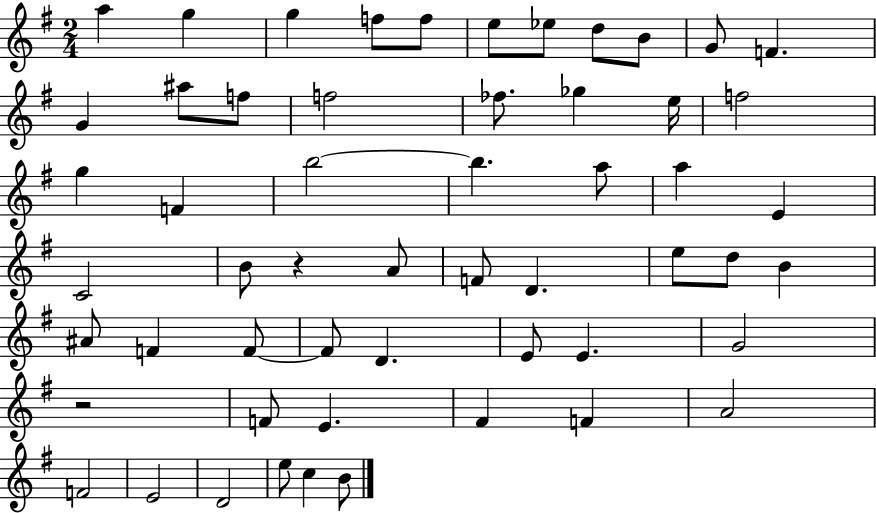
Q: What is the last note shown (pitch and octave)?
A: B4